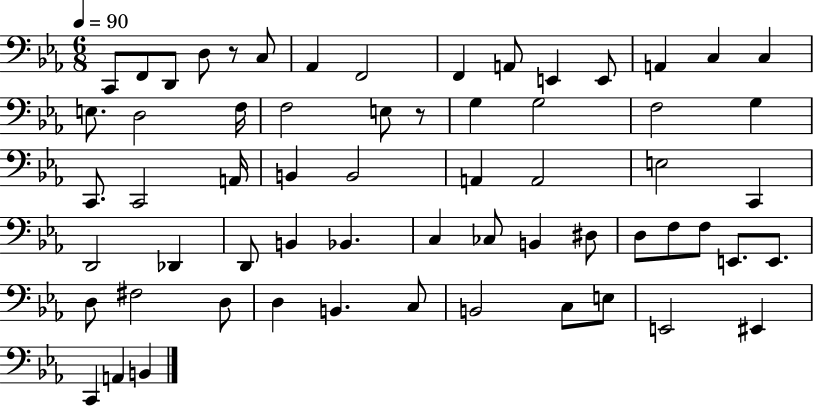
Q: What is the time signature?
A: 6/8